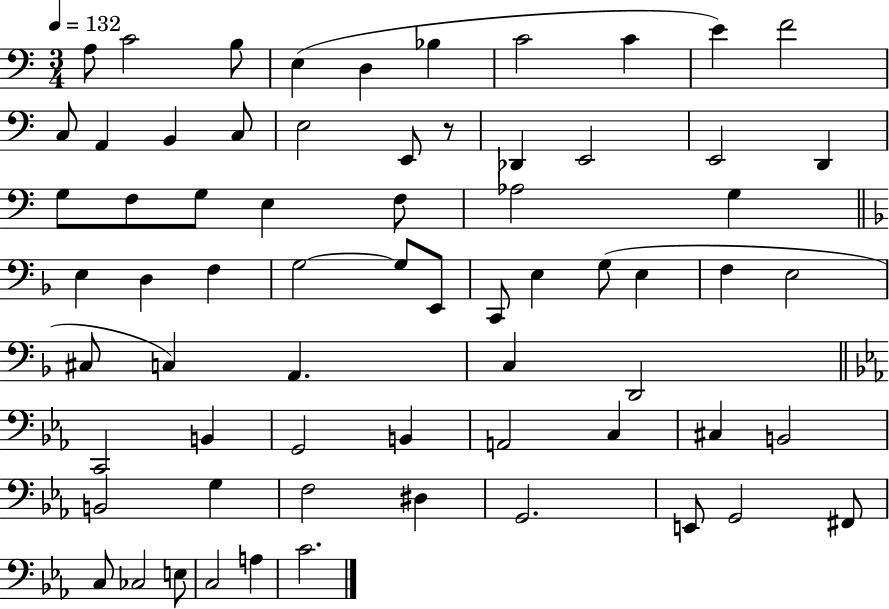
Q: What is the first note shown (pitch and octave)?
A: A3